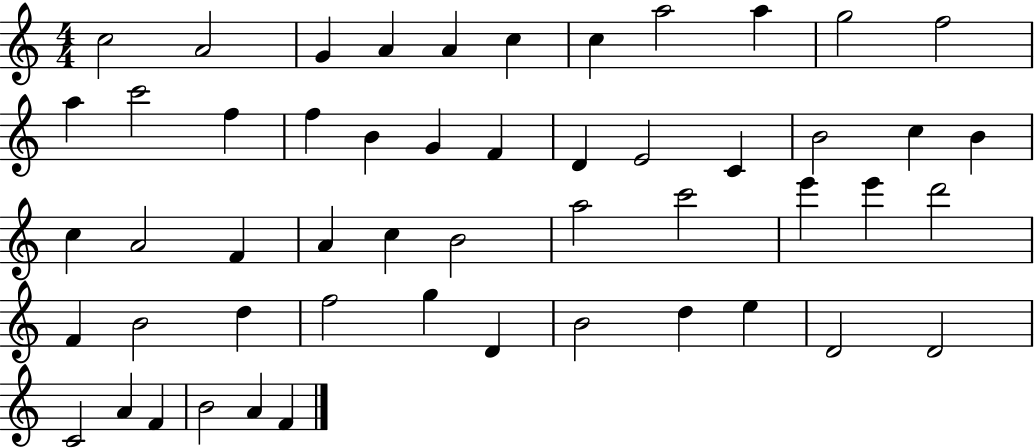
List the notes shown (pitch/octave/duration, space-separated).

C5/h A4/h G4/q A4/q A4/q C5/q C5/q A5/h A5/q G5/h F5/h A5/q C6/h F5/q F5/q B4/q G4/q F4/q D4/q E4/h C4/q B4/h C5/q B4/q C5/q A4/h F4/q A4/q C5/q B4/h A5/h C6/h E6/q E6/q D6/h F4/q B4/h D5/q F5/h G5/q D4/q B4/h D5/q E5/q D4/h D4/h C4/h A4/q F4/q B4/h A4/q F4/q